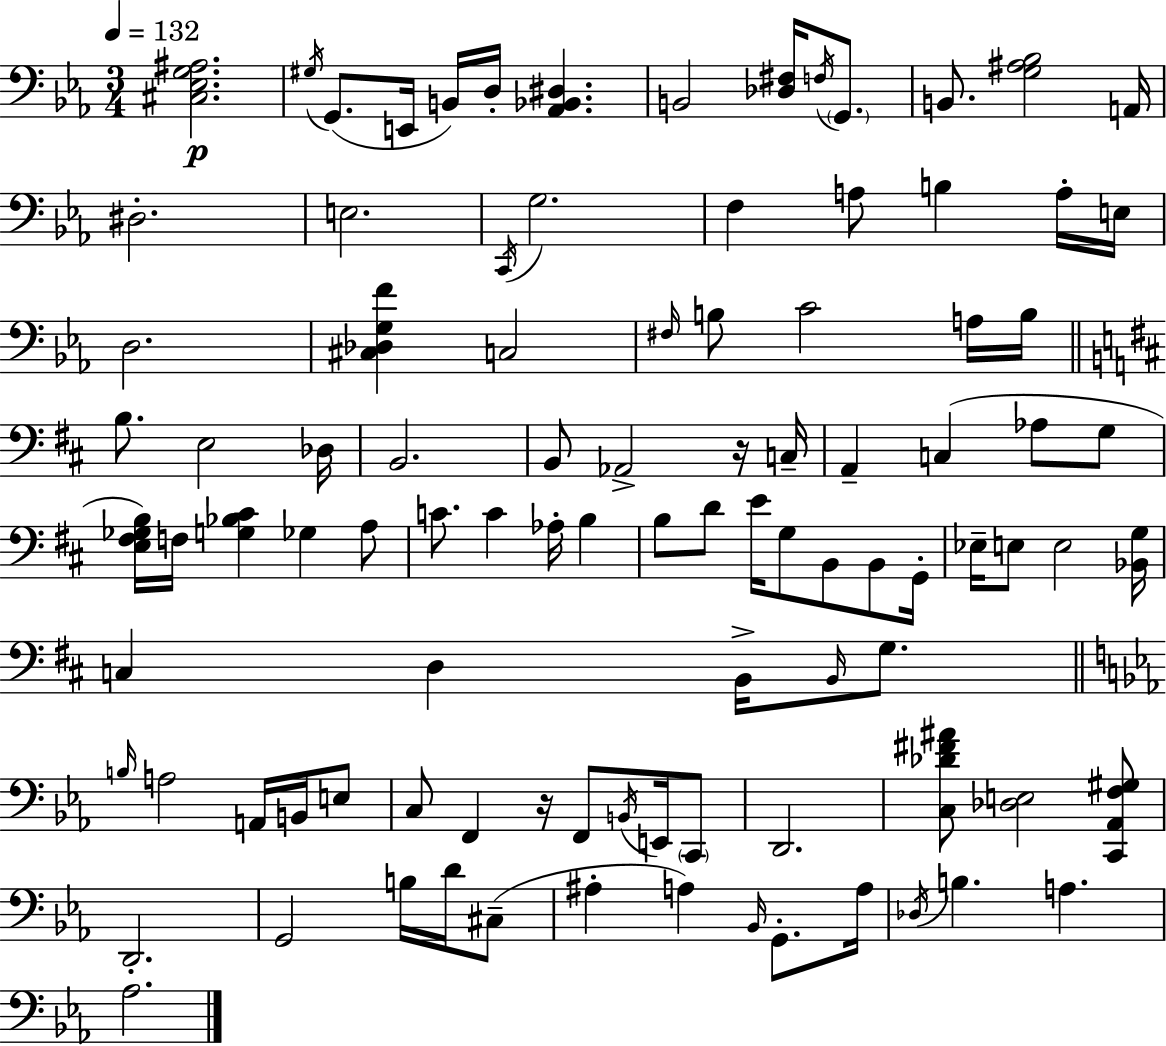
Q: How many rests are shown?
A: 2